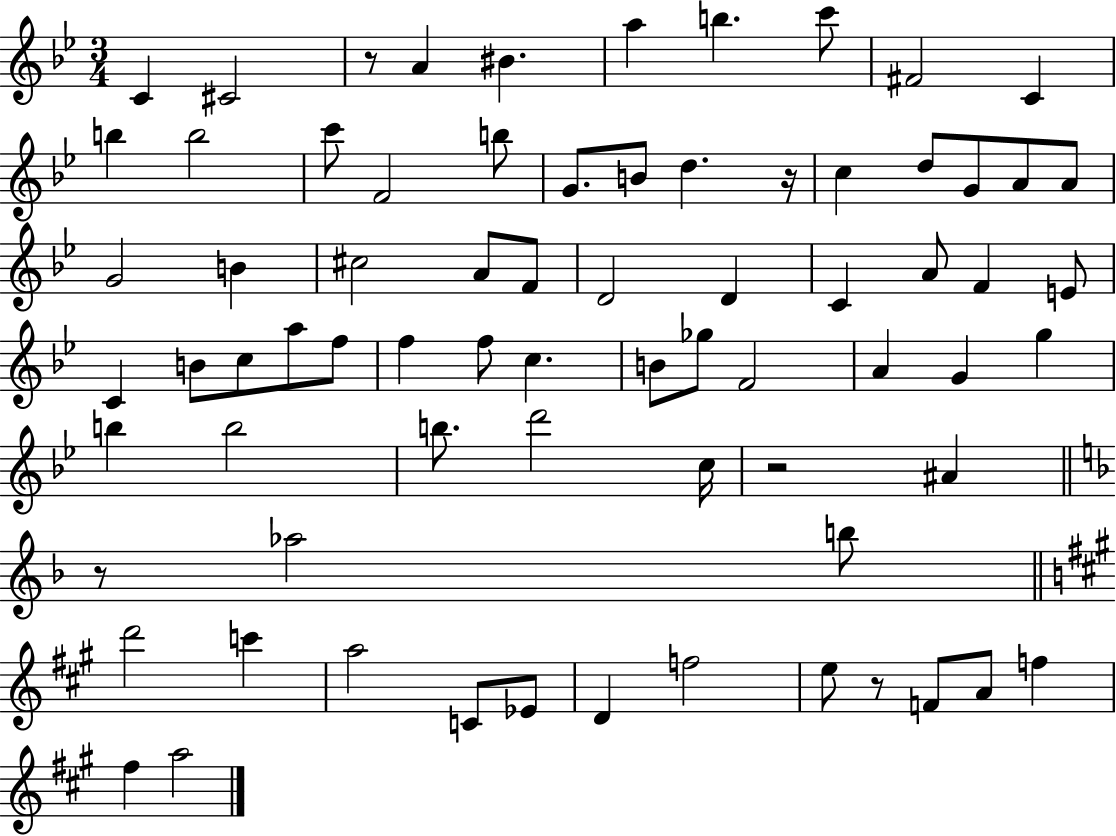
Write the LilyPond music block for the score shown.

{
  \clef treble
  \numericTimeSignature
  \time 3/4
  \key bes \major
  c'4 cis'2 | r8 a'4 bis'4. | a''4 b''4. c'''8 | fis'2 c'4 | \break b''4 b''2 | c'''8 f'2 b''8 | g'8. b'8 d''4. r16 | c''4 d''8 g'8 a'8 a'8 | \break g'2 b'4 | cis''2 a'8 f'8 | d'2 d'4 | c'4 a'8 f'4 e'8 | \break c'4 b'8 c''8 a''8 f''8 | f''4 f''8 c''4. | b'8 ges''8 f'2 | a'4 g'4 g''4 | \break b''4 b''2 | b''8. d'''2 c''16 | r2 ais'4 | \bar "||" \break \key f \major r8 aes''2 b''8 | \bar "||" \break \key a \major d'''2 c'''4 | a''2 c'8 ees'8 | d'4 f''2 | e''8 r8 f'8 a'8 f''4 | \break fis''4 a''2 | \bar "|."
}